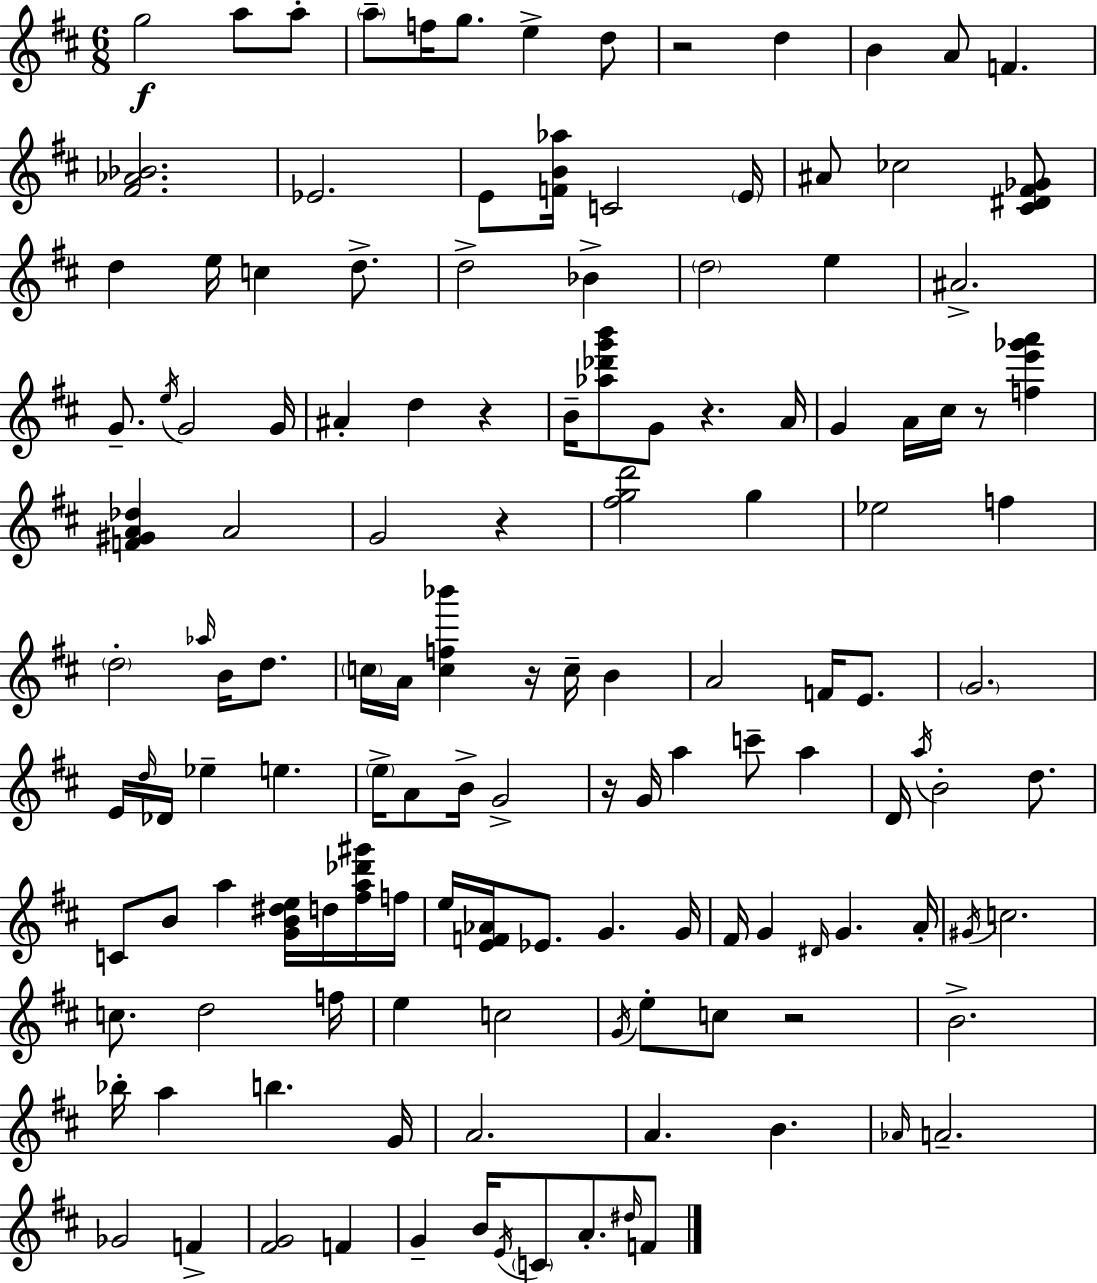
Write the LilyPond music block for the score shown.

{
  \clef treble
  \numericTimeSignature
  \time 6/8
  \key d \major
  g''2\f a''8 a''8-. | \parenthesize a''8-- f''16 g''8. e''4-> d''8 | r2 d''4 | b'4 a'8 f'4. | \break <fis' aes' bes'>2. | ees'2. | e'8 <f' b' aes''>16 c'2 \parenthesize e'16 | ais'8 ces''2 <cis' dis' fis' ges'>8 | \break d''4 e''16 c''4 d''8.-> | d''2-> bes'4-> | \parenthesize d''2 e''4 | ais'2.-> | \break g'8.-- \acciaccatura { e''16 } g'2 g'16 | ais'4-. d''4 r4 | b'16-- <aes'' des''' g''' b'''>8 g'8 r4. a'16 | g'4 a'16 cis''16 r8 <f'' e''' ges''' a'''>4 | \break <f' gis' a' des''>4 a'2 | g'2 r4 | <fis'' g'' d'''>2 g''4 | ees''2 f''4 | \break \parenthesize d''2-. \grace { aes''16 } b'16 d''8. | \parenthesize c''16 a'16 <c'' f'' bes'''>4 r16 c''16-- b'4 | a'2 f'16 e'8. | \parenthesize g'2. | \break e'16 \grace { d''16 } des'16 ees''4-- e''4. | \parenthesize e''16-> a'8 b'16-> g'2-> | r16 g'16 a''4 c'''8-- a''4 | d'16 \acciaccatura { a''16 } b'2-. d''8. | \break c'8 b'8 a''4 <g' b' dis'' e''>16 d''16 <fis'' a'' des''' gis'''>16 f''16 | e''16 <e' f' aes'>16 ees'8. g'4. g'16 | fis'16 g'4 \grace { dis'16 } g'4. a'16-. | \acciaccatura { gis'16 } c''2. | \break c''8. d''2 f''16 | e''4 c''2 | \acciaccatura { g'16 } e''8-. c''8 r2 | b'2.-> | \break bes''16-. a''4 b''4. g'16 | a'2. | a'4. b'4. | \grace { aes'16 } a'2.-- | \break ges'2 f'4-> | <fis' g'>2 f'4 | g'4-- b'16 \acciaccatura { e'16 } \parenthesize c'8 a'8.-. \grace { dis''16 } f'8 | \bar "|."
}